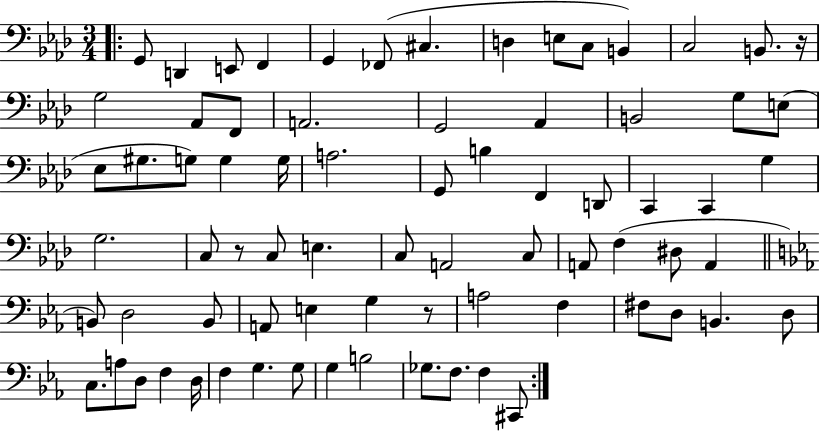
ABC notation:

X:1
T:
M:3/4
L:1/8
K:Ab clef=bass
|: G,, =D,,2 =E,, F,,2 | G,,2 (_F,, ^C,3 | =D,2 =E, C, =B,,2) | C,4 =B,,3/2 z/2 |
G,4 A,, F,, | =A,,6 | G,,4 A,,2 | =B,,4 G, (=E, |
E, ^G,3/2 =G,) =G,2 =G,/2 | =A,6 | G,, =B,2 F,,2 =D,, | C,,2 C,,2 G,2 |
G,6 | C, z C, =E,3 | C, =A,,4 C, | =A,, (F,2 ^D, =A,,2 ||
K:Cm clef=bass
=B,,) D,4 =B,, | =A,, =E,2 G,2 z | =A,4 F,2 | ^F, D, =B,,3 D, |
C,3/2 =A, D, F,2 D,/2 | F,2 G,3 G, | G,2 =B,4 | _G,3/2 F,3/2 F,2 ^C,, :|